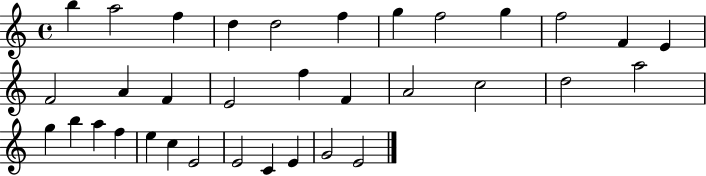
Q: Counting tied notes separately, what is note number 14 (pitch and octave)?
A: A4